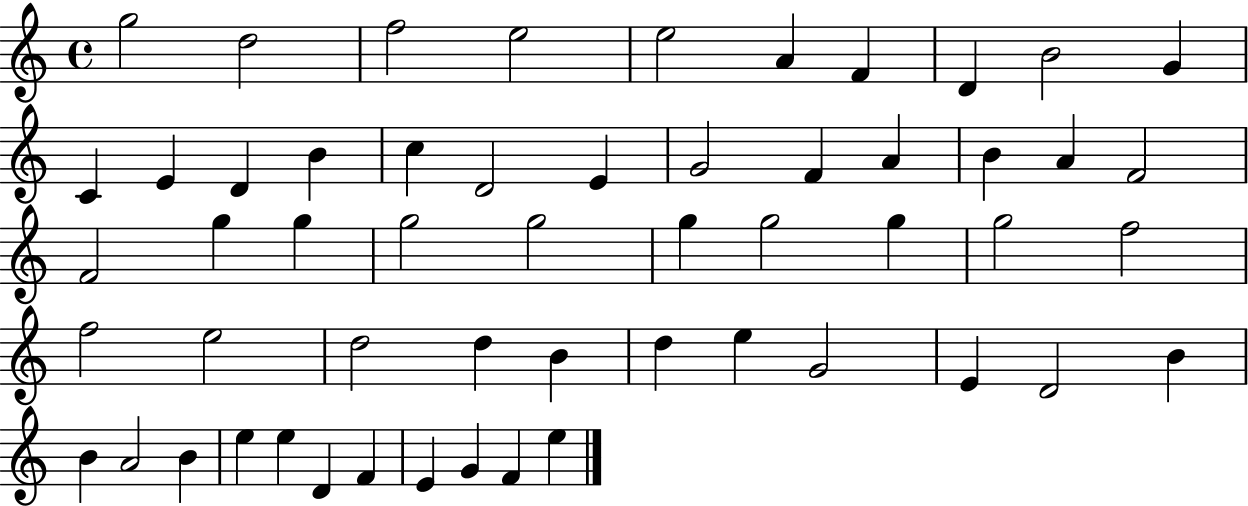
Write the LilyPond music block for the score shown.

{
  \clef treble
  \time 4/4
  \defaultTimeSignature
  \key c \major
  g''2 d''2 | f''2 e''2 | e''2 a'4 f'4 | d'4 b'2 g'4 | \break c'4 e'4 d'4 b'4 | c''4 d'2 e'4 | g'2 f'4 a'4 | b'4 a'4 f'2 | \break f'2 g''4 g''4 | g''2 g''2 | g''4 g''2 g''4 | g''2 f''2 | \break f''2 e''2 | d''2 d''4 b'4 | d''4 e''4 g'2 | e'4 d'2 b'4 | \break b'4 a'2 b'4 | e''4 e''4 d'4 f'4 | e'4 g'4 f'4 e''4 | \bar "|."
}